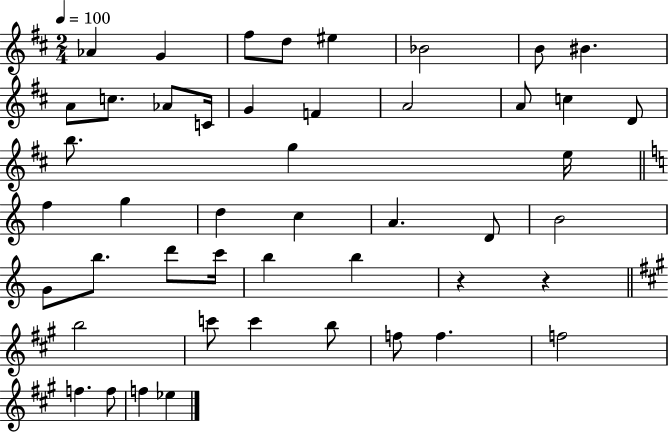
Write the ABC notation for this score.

X:1
T:
M:2/4
L:1/8
Q:1/4=100
K:D
_A2 G2 | f d ^e2 | _B4 | B ^B3 |
A =c3/2 _A =C/2 | G2 =F2 | A4 | A =c2 D |
b3/2 g2 e/2 ||
K:Am
f2 g2 | d2 c2 | A3 D | B4 |
G b3/2 d' c'/2 | b2 b2 | z2 z2 ||
K:A
b4 | =c' =c'2 b | =f =f3 | =f4 |
=f3 =f | =f2 _e2 |]